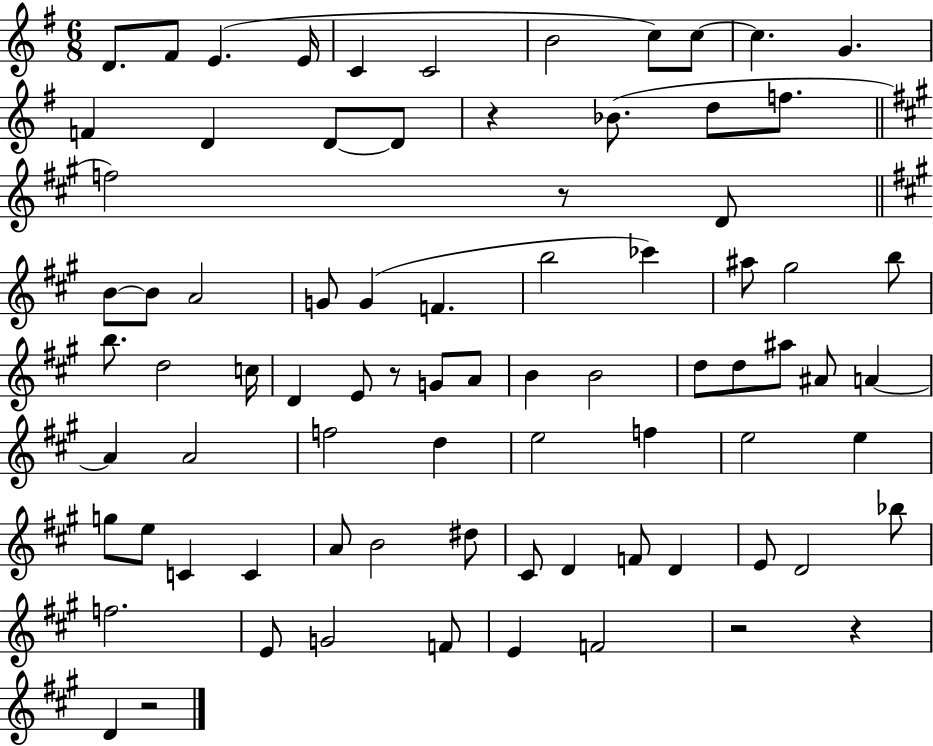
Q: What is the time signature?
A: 6/8